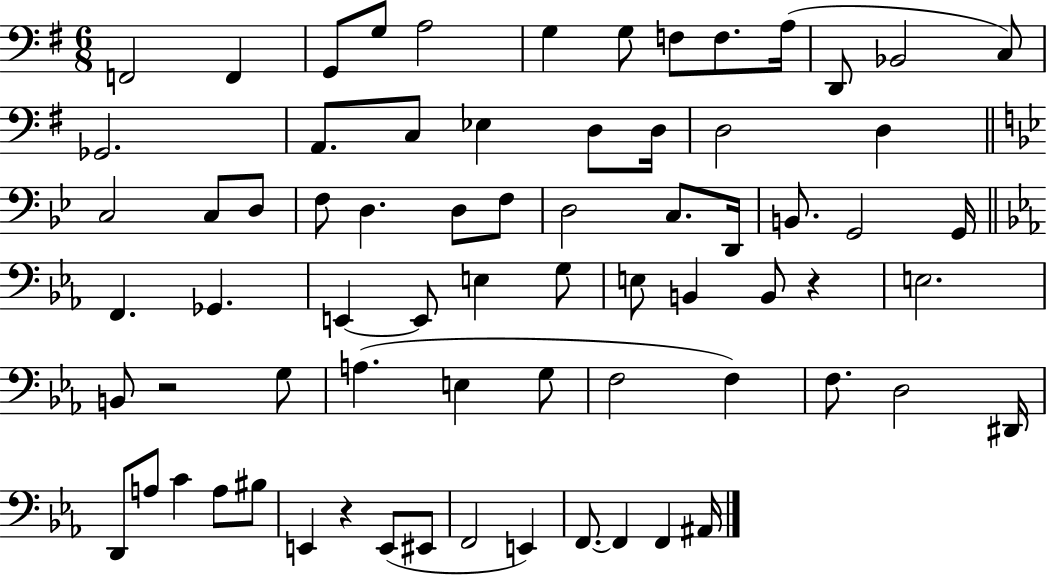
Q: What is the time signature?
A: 6/8